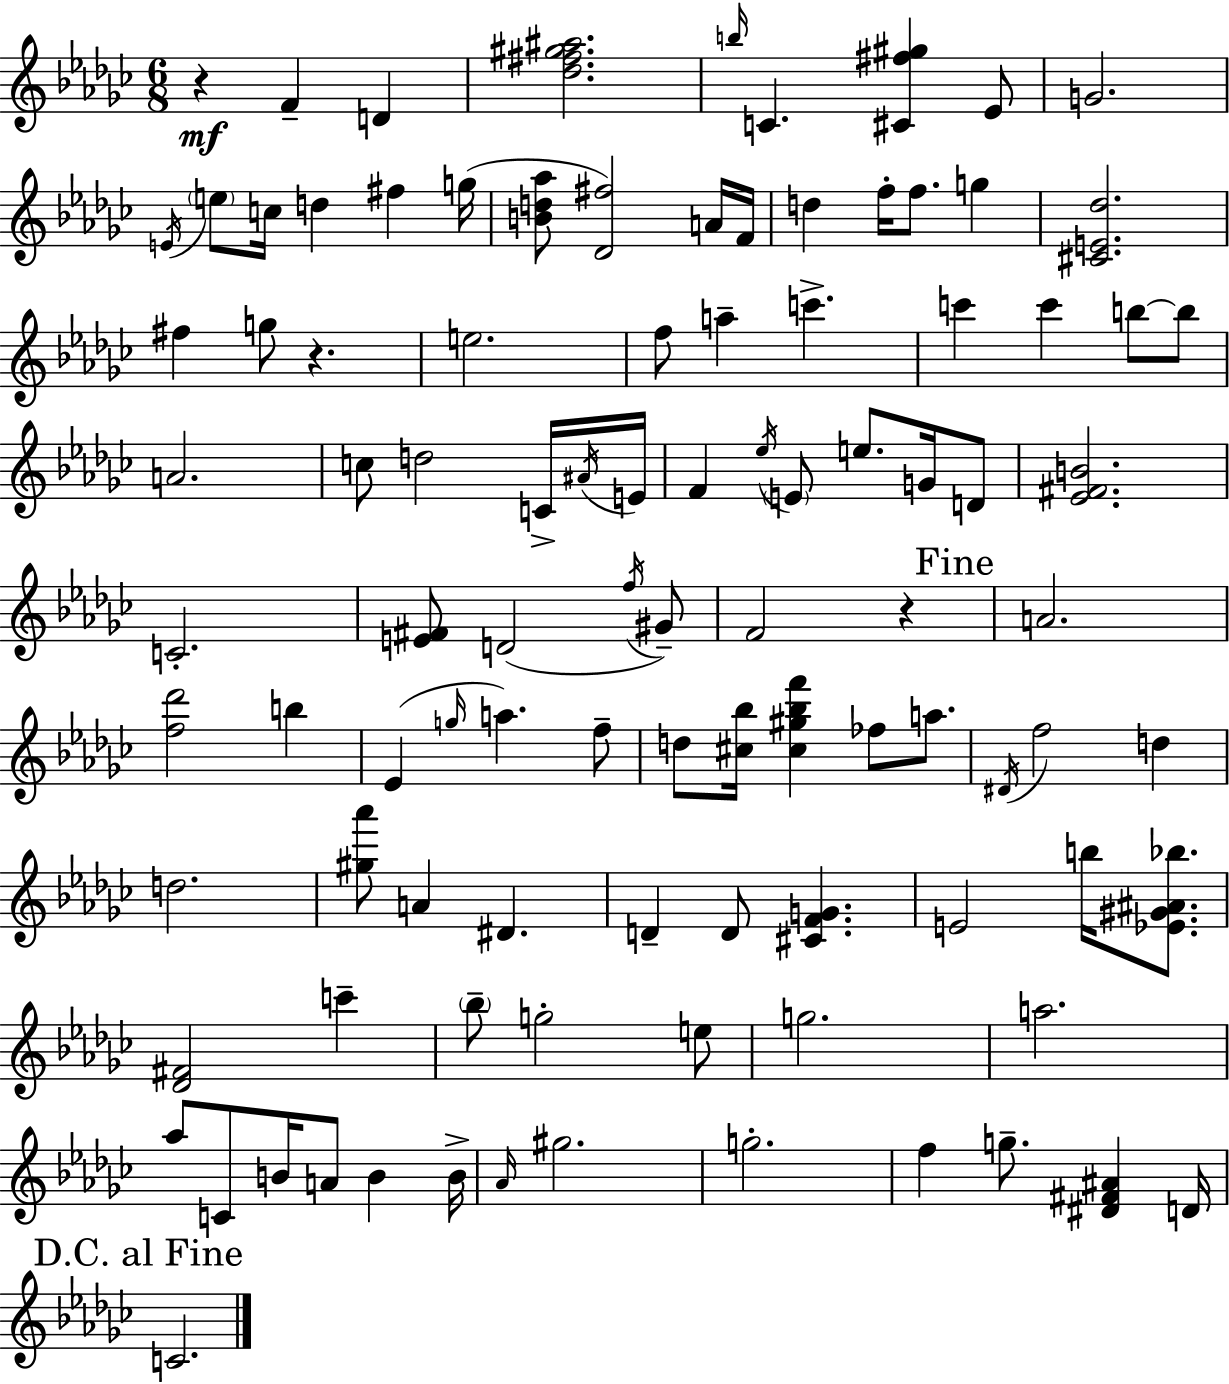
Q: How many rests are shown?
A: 3